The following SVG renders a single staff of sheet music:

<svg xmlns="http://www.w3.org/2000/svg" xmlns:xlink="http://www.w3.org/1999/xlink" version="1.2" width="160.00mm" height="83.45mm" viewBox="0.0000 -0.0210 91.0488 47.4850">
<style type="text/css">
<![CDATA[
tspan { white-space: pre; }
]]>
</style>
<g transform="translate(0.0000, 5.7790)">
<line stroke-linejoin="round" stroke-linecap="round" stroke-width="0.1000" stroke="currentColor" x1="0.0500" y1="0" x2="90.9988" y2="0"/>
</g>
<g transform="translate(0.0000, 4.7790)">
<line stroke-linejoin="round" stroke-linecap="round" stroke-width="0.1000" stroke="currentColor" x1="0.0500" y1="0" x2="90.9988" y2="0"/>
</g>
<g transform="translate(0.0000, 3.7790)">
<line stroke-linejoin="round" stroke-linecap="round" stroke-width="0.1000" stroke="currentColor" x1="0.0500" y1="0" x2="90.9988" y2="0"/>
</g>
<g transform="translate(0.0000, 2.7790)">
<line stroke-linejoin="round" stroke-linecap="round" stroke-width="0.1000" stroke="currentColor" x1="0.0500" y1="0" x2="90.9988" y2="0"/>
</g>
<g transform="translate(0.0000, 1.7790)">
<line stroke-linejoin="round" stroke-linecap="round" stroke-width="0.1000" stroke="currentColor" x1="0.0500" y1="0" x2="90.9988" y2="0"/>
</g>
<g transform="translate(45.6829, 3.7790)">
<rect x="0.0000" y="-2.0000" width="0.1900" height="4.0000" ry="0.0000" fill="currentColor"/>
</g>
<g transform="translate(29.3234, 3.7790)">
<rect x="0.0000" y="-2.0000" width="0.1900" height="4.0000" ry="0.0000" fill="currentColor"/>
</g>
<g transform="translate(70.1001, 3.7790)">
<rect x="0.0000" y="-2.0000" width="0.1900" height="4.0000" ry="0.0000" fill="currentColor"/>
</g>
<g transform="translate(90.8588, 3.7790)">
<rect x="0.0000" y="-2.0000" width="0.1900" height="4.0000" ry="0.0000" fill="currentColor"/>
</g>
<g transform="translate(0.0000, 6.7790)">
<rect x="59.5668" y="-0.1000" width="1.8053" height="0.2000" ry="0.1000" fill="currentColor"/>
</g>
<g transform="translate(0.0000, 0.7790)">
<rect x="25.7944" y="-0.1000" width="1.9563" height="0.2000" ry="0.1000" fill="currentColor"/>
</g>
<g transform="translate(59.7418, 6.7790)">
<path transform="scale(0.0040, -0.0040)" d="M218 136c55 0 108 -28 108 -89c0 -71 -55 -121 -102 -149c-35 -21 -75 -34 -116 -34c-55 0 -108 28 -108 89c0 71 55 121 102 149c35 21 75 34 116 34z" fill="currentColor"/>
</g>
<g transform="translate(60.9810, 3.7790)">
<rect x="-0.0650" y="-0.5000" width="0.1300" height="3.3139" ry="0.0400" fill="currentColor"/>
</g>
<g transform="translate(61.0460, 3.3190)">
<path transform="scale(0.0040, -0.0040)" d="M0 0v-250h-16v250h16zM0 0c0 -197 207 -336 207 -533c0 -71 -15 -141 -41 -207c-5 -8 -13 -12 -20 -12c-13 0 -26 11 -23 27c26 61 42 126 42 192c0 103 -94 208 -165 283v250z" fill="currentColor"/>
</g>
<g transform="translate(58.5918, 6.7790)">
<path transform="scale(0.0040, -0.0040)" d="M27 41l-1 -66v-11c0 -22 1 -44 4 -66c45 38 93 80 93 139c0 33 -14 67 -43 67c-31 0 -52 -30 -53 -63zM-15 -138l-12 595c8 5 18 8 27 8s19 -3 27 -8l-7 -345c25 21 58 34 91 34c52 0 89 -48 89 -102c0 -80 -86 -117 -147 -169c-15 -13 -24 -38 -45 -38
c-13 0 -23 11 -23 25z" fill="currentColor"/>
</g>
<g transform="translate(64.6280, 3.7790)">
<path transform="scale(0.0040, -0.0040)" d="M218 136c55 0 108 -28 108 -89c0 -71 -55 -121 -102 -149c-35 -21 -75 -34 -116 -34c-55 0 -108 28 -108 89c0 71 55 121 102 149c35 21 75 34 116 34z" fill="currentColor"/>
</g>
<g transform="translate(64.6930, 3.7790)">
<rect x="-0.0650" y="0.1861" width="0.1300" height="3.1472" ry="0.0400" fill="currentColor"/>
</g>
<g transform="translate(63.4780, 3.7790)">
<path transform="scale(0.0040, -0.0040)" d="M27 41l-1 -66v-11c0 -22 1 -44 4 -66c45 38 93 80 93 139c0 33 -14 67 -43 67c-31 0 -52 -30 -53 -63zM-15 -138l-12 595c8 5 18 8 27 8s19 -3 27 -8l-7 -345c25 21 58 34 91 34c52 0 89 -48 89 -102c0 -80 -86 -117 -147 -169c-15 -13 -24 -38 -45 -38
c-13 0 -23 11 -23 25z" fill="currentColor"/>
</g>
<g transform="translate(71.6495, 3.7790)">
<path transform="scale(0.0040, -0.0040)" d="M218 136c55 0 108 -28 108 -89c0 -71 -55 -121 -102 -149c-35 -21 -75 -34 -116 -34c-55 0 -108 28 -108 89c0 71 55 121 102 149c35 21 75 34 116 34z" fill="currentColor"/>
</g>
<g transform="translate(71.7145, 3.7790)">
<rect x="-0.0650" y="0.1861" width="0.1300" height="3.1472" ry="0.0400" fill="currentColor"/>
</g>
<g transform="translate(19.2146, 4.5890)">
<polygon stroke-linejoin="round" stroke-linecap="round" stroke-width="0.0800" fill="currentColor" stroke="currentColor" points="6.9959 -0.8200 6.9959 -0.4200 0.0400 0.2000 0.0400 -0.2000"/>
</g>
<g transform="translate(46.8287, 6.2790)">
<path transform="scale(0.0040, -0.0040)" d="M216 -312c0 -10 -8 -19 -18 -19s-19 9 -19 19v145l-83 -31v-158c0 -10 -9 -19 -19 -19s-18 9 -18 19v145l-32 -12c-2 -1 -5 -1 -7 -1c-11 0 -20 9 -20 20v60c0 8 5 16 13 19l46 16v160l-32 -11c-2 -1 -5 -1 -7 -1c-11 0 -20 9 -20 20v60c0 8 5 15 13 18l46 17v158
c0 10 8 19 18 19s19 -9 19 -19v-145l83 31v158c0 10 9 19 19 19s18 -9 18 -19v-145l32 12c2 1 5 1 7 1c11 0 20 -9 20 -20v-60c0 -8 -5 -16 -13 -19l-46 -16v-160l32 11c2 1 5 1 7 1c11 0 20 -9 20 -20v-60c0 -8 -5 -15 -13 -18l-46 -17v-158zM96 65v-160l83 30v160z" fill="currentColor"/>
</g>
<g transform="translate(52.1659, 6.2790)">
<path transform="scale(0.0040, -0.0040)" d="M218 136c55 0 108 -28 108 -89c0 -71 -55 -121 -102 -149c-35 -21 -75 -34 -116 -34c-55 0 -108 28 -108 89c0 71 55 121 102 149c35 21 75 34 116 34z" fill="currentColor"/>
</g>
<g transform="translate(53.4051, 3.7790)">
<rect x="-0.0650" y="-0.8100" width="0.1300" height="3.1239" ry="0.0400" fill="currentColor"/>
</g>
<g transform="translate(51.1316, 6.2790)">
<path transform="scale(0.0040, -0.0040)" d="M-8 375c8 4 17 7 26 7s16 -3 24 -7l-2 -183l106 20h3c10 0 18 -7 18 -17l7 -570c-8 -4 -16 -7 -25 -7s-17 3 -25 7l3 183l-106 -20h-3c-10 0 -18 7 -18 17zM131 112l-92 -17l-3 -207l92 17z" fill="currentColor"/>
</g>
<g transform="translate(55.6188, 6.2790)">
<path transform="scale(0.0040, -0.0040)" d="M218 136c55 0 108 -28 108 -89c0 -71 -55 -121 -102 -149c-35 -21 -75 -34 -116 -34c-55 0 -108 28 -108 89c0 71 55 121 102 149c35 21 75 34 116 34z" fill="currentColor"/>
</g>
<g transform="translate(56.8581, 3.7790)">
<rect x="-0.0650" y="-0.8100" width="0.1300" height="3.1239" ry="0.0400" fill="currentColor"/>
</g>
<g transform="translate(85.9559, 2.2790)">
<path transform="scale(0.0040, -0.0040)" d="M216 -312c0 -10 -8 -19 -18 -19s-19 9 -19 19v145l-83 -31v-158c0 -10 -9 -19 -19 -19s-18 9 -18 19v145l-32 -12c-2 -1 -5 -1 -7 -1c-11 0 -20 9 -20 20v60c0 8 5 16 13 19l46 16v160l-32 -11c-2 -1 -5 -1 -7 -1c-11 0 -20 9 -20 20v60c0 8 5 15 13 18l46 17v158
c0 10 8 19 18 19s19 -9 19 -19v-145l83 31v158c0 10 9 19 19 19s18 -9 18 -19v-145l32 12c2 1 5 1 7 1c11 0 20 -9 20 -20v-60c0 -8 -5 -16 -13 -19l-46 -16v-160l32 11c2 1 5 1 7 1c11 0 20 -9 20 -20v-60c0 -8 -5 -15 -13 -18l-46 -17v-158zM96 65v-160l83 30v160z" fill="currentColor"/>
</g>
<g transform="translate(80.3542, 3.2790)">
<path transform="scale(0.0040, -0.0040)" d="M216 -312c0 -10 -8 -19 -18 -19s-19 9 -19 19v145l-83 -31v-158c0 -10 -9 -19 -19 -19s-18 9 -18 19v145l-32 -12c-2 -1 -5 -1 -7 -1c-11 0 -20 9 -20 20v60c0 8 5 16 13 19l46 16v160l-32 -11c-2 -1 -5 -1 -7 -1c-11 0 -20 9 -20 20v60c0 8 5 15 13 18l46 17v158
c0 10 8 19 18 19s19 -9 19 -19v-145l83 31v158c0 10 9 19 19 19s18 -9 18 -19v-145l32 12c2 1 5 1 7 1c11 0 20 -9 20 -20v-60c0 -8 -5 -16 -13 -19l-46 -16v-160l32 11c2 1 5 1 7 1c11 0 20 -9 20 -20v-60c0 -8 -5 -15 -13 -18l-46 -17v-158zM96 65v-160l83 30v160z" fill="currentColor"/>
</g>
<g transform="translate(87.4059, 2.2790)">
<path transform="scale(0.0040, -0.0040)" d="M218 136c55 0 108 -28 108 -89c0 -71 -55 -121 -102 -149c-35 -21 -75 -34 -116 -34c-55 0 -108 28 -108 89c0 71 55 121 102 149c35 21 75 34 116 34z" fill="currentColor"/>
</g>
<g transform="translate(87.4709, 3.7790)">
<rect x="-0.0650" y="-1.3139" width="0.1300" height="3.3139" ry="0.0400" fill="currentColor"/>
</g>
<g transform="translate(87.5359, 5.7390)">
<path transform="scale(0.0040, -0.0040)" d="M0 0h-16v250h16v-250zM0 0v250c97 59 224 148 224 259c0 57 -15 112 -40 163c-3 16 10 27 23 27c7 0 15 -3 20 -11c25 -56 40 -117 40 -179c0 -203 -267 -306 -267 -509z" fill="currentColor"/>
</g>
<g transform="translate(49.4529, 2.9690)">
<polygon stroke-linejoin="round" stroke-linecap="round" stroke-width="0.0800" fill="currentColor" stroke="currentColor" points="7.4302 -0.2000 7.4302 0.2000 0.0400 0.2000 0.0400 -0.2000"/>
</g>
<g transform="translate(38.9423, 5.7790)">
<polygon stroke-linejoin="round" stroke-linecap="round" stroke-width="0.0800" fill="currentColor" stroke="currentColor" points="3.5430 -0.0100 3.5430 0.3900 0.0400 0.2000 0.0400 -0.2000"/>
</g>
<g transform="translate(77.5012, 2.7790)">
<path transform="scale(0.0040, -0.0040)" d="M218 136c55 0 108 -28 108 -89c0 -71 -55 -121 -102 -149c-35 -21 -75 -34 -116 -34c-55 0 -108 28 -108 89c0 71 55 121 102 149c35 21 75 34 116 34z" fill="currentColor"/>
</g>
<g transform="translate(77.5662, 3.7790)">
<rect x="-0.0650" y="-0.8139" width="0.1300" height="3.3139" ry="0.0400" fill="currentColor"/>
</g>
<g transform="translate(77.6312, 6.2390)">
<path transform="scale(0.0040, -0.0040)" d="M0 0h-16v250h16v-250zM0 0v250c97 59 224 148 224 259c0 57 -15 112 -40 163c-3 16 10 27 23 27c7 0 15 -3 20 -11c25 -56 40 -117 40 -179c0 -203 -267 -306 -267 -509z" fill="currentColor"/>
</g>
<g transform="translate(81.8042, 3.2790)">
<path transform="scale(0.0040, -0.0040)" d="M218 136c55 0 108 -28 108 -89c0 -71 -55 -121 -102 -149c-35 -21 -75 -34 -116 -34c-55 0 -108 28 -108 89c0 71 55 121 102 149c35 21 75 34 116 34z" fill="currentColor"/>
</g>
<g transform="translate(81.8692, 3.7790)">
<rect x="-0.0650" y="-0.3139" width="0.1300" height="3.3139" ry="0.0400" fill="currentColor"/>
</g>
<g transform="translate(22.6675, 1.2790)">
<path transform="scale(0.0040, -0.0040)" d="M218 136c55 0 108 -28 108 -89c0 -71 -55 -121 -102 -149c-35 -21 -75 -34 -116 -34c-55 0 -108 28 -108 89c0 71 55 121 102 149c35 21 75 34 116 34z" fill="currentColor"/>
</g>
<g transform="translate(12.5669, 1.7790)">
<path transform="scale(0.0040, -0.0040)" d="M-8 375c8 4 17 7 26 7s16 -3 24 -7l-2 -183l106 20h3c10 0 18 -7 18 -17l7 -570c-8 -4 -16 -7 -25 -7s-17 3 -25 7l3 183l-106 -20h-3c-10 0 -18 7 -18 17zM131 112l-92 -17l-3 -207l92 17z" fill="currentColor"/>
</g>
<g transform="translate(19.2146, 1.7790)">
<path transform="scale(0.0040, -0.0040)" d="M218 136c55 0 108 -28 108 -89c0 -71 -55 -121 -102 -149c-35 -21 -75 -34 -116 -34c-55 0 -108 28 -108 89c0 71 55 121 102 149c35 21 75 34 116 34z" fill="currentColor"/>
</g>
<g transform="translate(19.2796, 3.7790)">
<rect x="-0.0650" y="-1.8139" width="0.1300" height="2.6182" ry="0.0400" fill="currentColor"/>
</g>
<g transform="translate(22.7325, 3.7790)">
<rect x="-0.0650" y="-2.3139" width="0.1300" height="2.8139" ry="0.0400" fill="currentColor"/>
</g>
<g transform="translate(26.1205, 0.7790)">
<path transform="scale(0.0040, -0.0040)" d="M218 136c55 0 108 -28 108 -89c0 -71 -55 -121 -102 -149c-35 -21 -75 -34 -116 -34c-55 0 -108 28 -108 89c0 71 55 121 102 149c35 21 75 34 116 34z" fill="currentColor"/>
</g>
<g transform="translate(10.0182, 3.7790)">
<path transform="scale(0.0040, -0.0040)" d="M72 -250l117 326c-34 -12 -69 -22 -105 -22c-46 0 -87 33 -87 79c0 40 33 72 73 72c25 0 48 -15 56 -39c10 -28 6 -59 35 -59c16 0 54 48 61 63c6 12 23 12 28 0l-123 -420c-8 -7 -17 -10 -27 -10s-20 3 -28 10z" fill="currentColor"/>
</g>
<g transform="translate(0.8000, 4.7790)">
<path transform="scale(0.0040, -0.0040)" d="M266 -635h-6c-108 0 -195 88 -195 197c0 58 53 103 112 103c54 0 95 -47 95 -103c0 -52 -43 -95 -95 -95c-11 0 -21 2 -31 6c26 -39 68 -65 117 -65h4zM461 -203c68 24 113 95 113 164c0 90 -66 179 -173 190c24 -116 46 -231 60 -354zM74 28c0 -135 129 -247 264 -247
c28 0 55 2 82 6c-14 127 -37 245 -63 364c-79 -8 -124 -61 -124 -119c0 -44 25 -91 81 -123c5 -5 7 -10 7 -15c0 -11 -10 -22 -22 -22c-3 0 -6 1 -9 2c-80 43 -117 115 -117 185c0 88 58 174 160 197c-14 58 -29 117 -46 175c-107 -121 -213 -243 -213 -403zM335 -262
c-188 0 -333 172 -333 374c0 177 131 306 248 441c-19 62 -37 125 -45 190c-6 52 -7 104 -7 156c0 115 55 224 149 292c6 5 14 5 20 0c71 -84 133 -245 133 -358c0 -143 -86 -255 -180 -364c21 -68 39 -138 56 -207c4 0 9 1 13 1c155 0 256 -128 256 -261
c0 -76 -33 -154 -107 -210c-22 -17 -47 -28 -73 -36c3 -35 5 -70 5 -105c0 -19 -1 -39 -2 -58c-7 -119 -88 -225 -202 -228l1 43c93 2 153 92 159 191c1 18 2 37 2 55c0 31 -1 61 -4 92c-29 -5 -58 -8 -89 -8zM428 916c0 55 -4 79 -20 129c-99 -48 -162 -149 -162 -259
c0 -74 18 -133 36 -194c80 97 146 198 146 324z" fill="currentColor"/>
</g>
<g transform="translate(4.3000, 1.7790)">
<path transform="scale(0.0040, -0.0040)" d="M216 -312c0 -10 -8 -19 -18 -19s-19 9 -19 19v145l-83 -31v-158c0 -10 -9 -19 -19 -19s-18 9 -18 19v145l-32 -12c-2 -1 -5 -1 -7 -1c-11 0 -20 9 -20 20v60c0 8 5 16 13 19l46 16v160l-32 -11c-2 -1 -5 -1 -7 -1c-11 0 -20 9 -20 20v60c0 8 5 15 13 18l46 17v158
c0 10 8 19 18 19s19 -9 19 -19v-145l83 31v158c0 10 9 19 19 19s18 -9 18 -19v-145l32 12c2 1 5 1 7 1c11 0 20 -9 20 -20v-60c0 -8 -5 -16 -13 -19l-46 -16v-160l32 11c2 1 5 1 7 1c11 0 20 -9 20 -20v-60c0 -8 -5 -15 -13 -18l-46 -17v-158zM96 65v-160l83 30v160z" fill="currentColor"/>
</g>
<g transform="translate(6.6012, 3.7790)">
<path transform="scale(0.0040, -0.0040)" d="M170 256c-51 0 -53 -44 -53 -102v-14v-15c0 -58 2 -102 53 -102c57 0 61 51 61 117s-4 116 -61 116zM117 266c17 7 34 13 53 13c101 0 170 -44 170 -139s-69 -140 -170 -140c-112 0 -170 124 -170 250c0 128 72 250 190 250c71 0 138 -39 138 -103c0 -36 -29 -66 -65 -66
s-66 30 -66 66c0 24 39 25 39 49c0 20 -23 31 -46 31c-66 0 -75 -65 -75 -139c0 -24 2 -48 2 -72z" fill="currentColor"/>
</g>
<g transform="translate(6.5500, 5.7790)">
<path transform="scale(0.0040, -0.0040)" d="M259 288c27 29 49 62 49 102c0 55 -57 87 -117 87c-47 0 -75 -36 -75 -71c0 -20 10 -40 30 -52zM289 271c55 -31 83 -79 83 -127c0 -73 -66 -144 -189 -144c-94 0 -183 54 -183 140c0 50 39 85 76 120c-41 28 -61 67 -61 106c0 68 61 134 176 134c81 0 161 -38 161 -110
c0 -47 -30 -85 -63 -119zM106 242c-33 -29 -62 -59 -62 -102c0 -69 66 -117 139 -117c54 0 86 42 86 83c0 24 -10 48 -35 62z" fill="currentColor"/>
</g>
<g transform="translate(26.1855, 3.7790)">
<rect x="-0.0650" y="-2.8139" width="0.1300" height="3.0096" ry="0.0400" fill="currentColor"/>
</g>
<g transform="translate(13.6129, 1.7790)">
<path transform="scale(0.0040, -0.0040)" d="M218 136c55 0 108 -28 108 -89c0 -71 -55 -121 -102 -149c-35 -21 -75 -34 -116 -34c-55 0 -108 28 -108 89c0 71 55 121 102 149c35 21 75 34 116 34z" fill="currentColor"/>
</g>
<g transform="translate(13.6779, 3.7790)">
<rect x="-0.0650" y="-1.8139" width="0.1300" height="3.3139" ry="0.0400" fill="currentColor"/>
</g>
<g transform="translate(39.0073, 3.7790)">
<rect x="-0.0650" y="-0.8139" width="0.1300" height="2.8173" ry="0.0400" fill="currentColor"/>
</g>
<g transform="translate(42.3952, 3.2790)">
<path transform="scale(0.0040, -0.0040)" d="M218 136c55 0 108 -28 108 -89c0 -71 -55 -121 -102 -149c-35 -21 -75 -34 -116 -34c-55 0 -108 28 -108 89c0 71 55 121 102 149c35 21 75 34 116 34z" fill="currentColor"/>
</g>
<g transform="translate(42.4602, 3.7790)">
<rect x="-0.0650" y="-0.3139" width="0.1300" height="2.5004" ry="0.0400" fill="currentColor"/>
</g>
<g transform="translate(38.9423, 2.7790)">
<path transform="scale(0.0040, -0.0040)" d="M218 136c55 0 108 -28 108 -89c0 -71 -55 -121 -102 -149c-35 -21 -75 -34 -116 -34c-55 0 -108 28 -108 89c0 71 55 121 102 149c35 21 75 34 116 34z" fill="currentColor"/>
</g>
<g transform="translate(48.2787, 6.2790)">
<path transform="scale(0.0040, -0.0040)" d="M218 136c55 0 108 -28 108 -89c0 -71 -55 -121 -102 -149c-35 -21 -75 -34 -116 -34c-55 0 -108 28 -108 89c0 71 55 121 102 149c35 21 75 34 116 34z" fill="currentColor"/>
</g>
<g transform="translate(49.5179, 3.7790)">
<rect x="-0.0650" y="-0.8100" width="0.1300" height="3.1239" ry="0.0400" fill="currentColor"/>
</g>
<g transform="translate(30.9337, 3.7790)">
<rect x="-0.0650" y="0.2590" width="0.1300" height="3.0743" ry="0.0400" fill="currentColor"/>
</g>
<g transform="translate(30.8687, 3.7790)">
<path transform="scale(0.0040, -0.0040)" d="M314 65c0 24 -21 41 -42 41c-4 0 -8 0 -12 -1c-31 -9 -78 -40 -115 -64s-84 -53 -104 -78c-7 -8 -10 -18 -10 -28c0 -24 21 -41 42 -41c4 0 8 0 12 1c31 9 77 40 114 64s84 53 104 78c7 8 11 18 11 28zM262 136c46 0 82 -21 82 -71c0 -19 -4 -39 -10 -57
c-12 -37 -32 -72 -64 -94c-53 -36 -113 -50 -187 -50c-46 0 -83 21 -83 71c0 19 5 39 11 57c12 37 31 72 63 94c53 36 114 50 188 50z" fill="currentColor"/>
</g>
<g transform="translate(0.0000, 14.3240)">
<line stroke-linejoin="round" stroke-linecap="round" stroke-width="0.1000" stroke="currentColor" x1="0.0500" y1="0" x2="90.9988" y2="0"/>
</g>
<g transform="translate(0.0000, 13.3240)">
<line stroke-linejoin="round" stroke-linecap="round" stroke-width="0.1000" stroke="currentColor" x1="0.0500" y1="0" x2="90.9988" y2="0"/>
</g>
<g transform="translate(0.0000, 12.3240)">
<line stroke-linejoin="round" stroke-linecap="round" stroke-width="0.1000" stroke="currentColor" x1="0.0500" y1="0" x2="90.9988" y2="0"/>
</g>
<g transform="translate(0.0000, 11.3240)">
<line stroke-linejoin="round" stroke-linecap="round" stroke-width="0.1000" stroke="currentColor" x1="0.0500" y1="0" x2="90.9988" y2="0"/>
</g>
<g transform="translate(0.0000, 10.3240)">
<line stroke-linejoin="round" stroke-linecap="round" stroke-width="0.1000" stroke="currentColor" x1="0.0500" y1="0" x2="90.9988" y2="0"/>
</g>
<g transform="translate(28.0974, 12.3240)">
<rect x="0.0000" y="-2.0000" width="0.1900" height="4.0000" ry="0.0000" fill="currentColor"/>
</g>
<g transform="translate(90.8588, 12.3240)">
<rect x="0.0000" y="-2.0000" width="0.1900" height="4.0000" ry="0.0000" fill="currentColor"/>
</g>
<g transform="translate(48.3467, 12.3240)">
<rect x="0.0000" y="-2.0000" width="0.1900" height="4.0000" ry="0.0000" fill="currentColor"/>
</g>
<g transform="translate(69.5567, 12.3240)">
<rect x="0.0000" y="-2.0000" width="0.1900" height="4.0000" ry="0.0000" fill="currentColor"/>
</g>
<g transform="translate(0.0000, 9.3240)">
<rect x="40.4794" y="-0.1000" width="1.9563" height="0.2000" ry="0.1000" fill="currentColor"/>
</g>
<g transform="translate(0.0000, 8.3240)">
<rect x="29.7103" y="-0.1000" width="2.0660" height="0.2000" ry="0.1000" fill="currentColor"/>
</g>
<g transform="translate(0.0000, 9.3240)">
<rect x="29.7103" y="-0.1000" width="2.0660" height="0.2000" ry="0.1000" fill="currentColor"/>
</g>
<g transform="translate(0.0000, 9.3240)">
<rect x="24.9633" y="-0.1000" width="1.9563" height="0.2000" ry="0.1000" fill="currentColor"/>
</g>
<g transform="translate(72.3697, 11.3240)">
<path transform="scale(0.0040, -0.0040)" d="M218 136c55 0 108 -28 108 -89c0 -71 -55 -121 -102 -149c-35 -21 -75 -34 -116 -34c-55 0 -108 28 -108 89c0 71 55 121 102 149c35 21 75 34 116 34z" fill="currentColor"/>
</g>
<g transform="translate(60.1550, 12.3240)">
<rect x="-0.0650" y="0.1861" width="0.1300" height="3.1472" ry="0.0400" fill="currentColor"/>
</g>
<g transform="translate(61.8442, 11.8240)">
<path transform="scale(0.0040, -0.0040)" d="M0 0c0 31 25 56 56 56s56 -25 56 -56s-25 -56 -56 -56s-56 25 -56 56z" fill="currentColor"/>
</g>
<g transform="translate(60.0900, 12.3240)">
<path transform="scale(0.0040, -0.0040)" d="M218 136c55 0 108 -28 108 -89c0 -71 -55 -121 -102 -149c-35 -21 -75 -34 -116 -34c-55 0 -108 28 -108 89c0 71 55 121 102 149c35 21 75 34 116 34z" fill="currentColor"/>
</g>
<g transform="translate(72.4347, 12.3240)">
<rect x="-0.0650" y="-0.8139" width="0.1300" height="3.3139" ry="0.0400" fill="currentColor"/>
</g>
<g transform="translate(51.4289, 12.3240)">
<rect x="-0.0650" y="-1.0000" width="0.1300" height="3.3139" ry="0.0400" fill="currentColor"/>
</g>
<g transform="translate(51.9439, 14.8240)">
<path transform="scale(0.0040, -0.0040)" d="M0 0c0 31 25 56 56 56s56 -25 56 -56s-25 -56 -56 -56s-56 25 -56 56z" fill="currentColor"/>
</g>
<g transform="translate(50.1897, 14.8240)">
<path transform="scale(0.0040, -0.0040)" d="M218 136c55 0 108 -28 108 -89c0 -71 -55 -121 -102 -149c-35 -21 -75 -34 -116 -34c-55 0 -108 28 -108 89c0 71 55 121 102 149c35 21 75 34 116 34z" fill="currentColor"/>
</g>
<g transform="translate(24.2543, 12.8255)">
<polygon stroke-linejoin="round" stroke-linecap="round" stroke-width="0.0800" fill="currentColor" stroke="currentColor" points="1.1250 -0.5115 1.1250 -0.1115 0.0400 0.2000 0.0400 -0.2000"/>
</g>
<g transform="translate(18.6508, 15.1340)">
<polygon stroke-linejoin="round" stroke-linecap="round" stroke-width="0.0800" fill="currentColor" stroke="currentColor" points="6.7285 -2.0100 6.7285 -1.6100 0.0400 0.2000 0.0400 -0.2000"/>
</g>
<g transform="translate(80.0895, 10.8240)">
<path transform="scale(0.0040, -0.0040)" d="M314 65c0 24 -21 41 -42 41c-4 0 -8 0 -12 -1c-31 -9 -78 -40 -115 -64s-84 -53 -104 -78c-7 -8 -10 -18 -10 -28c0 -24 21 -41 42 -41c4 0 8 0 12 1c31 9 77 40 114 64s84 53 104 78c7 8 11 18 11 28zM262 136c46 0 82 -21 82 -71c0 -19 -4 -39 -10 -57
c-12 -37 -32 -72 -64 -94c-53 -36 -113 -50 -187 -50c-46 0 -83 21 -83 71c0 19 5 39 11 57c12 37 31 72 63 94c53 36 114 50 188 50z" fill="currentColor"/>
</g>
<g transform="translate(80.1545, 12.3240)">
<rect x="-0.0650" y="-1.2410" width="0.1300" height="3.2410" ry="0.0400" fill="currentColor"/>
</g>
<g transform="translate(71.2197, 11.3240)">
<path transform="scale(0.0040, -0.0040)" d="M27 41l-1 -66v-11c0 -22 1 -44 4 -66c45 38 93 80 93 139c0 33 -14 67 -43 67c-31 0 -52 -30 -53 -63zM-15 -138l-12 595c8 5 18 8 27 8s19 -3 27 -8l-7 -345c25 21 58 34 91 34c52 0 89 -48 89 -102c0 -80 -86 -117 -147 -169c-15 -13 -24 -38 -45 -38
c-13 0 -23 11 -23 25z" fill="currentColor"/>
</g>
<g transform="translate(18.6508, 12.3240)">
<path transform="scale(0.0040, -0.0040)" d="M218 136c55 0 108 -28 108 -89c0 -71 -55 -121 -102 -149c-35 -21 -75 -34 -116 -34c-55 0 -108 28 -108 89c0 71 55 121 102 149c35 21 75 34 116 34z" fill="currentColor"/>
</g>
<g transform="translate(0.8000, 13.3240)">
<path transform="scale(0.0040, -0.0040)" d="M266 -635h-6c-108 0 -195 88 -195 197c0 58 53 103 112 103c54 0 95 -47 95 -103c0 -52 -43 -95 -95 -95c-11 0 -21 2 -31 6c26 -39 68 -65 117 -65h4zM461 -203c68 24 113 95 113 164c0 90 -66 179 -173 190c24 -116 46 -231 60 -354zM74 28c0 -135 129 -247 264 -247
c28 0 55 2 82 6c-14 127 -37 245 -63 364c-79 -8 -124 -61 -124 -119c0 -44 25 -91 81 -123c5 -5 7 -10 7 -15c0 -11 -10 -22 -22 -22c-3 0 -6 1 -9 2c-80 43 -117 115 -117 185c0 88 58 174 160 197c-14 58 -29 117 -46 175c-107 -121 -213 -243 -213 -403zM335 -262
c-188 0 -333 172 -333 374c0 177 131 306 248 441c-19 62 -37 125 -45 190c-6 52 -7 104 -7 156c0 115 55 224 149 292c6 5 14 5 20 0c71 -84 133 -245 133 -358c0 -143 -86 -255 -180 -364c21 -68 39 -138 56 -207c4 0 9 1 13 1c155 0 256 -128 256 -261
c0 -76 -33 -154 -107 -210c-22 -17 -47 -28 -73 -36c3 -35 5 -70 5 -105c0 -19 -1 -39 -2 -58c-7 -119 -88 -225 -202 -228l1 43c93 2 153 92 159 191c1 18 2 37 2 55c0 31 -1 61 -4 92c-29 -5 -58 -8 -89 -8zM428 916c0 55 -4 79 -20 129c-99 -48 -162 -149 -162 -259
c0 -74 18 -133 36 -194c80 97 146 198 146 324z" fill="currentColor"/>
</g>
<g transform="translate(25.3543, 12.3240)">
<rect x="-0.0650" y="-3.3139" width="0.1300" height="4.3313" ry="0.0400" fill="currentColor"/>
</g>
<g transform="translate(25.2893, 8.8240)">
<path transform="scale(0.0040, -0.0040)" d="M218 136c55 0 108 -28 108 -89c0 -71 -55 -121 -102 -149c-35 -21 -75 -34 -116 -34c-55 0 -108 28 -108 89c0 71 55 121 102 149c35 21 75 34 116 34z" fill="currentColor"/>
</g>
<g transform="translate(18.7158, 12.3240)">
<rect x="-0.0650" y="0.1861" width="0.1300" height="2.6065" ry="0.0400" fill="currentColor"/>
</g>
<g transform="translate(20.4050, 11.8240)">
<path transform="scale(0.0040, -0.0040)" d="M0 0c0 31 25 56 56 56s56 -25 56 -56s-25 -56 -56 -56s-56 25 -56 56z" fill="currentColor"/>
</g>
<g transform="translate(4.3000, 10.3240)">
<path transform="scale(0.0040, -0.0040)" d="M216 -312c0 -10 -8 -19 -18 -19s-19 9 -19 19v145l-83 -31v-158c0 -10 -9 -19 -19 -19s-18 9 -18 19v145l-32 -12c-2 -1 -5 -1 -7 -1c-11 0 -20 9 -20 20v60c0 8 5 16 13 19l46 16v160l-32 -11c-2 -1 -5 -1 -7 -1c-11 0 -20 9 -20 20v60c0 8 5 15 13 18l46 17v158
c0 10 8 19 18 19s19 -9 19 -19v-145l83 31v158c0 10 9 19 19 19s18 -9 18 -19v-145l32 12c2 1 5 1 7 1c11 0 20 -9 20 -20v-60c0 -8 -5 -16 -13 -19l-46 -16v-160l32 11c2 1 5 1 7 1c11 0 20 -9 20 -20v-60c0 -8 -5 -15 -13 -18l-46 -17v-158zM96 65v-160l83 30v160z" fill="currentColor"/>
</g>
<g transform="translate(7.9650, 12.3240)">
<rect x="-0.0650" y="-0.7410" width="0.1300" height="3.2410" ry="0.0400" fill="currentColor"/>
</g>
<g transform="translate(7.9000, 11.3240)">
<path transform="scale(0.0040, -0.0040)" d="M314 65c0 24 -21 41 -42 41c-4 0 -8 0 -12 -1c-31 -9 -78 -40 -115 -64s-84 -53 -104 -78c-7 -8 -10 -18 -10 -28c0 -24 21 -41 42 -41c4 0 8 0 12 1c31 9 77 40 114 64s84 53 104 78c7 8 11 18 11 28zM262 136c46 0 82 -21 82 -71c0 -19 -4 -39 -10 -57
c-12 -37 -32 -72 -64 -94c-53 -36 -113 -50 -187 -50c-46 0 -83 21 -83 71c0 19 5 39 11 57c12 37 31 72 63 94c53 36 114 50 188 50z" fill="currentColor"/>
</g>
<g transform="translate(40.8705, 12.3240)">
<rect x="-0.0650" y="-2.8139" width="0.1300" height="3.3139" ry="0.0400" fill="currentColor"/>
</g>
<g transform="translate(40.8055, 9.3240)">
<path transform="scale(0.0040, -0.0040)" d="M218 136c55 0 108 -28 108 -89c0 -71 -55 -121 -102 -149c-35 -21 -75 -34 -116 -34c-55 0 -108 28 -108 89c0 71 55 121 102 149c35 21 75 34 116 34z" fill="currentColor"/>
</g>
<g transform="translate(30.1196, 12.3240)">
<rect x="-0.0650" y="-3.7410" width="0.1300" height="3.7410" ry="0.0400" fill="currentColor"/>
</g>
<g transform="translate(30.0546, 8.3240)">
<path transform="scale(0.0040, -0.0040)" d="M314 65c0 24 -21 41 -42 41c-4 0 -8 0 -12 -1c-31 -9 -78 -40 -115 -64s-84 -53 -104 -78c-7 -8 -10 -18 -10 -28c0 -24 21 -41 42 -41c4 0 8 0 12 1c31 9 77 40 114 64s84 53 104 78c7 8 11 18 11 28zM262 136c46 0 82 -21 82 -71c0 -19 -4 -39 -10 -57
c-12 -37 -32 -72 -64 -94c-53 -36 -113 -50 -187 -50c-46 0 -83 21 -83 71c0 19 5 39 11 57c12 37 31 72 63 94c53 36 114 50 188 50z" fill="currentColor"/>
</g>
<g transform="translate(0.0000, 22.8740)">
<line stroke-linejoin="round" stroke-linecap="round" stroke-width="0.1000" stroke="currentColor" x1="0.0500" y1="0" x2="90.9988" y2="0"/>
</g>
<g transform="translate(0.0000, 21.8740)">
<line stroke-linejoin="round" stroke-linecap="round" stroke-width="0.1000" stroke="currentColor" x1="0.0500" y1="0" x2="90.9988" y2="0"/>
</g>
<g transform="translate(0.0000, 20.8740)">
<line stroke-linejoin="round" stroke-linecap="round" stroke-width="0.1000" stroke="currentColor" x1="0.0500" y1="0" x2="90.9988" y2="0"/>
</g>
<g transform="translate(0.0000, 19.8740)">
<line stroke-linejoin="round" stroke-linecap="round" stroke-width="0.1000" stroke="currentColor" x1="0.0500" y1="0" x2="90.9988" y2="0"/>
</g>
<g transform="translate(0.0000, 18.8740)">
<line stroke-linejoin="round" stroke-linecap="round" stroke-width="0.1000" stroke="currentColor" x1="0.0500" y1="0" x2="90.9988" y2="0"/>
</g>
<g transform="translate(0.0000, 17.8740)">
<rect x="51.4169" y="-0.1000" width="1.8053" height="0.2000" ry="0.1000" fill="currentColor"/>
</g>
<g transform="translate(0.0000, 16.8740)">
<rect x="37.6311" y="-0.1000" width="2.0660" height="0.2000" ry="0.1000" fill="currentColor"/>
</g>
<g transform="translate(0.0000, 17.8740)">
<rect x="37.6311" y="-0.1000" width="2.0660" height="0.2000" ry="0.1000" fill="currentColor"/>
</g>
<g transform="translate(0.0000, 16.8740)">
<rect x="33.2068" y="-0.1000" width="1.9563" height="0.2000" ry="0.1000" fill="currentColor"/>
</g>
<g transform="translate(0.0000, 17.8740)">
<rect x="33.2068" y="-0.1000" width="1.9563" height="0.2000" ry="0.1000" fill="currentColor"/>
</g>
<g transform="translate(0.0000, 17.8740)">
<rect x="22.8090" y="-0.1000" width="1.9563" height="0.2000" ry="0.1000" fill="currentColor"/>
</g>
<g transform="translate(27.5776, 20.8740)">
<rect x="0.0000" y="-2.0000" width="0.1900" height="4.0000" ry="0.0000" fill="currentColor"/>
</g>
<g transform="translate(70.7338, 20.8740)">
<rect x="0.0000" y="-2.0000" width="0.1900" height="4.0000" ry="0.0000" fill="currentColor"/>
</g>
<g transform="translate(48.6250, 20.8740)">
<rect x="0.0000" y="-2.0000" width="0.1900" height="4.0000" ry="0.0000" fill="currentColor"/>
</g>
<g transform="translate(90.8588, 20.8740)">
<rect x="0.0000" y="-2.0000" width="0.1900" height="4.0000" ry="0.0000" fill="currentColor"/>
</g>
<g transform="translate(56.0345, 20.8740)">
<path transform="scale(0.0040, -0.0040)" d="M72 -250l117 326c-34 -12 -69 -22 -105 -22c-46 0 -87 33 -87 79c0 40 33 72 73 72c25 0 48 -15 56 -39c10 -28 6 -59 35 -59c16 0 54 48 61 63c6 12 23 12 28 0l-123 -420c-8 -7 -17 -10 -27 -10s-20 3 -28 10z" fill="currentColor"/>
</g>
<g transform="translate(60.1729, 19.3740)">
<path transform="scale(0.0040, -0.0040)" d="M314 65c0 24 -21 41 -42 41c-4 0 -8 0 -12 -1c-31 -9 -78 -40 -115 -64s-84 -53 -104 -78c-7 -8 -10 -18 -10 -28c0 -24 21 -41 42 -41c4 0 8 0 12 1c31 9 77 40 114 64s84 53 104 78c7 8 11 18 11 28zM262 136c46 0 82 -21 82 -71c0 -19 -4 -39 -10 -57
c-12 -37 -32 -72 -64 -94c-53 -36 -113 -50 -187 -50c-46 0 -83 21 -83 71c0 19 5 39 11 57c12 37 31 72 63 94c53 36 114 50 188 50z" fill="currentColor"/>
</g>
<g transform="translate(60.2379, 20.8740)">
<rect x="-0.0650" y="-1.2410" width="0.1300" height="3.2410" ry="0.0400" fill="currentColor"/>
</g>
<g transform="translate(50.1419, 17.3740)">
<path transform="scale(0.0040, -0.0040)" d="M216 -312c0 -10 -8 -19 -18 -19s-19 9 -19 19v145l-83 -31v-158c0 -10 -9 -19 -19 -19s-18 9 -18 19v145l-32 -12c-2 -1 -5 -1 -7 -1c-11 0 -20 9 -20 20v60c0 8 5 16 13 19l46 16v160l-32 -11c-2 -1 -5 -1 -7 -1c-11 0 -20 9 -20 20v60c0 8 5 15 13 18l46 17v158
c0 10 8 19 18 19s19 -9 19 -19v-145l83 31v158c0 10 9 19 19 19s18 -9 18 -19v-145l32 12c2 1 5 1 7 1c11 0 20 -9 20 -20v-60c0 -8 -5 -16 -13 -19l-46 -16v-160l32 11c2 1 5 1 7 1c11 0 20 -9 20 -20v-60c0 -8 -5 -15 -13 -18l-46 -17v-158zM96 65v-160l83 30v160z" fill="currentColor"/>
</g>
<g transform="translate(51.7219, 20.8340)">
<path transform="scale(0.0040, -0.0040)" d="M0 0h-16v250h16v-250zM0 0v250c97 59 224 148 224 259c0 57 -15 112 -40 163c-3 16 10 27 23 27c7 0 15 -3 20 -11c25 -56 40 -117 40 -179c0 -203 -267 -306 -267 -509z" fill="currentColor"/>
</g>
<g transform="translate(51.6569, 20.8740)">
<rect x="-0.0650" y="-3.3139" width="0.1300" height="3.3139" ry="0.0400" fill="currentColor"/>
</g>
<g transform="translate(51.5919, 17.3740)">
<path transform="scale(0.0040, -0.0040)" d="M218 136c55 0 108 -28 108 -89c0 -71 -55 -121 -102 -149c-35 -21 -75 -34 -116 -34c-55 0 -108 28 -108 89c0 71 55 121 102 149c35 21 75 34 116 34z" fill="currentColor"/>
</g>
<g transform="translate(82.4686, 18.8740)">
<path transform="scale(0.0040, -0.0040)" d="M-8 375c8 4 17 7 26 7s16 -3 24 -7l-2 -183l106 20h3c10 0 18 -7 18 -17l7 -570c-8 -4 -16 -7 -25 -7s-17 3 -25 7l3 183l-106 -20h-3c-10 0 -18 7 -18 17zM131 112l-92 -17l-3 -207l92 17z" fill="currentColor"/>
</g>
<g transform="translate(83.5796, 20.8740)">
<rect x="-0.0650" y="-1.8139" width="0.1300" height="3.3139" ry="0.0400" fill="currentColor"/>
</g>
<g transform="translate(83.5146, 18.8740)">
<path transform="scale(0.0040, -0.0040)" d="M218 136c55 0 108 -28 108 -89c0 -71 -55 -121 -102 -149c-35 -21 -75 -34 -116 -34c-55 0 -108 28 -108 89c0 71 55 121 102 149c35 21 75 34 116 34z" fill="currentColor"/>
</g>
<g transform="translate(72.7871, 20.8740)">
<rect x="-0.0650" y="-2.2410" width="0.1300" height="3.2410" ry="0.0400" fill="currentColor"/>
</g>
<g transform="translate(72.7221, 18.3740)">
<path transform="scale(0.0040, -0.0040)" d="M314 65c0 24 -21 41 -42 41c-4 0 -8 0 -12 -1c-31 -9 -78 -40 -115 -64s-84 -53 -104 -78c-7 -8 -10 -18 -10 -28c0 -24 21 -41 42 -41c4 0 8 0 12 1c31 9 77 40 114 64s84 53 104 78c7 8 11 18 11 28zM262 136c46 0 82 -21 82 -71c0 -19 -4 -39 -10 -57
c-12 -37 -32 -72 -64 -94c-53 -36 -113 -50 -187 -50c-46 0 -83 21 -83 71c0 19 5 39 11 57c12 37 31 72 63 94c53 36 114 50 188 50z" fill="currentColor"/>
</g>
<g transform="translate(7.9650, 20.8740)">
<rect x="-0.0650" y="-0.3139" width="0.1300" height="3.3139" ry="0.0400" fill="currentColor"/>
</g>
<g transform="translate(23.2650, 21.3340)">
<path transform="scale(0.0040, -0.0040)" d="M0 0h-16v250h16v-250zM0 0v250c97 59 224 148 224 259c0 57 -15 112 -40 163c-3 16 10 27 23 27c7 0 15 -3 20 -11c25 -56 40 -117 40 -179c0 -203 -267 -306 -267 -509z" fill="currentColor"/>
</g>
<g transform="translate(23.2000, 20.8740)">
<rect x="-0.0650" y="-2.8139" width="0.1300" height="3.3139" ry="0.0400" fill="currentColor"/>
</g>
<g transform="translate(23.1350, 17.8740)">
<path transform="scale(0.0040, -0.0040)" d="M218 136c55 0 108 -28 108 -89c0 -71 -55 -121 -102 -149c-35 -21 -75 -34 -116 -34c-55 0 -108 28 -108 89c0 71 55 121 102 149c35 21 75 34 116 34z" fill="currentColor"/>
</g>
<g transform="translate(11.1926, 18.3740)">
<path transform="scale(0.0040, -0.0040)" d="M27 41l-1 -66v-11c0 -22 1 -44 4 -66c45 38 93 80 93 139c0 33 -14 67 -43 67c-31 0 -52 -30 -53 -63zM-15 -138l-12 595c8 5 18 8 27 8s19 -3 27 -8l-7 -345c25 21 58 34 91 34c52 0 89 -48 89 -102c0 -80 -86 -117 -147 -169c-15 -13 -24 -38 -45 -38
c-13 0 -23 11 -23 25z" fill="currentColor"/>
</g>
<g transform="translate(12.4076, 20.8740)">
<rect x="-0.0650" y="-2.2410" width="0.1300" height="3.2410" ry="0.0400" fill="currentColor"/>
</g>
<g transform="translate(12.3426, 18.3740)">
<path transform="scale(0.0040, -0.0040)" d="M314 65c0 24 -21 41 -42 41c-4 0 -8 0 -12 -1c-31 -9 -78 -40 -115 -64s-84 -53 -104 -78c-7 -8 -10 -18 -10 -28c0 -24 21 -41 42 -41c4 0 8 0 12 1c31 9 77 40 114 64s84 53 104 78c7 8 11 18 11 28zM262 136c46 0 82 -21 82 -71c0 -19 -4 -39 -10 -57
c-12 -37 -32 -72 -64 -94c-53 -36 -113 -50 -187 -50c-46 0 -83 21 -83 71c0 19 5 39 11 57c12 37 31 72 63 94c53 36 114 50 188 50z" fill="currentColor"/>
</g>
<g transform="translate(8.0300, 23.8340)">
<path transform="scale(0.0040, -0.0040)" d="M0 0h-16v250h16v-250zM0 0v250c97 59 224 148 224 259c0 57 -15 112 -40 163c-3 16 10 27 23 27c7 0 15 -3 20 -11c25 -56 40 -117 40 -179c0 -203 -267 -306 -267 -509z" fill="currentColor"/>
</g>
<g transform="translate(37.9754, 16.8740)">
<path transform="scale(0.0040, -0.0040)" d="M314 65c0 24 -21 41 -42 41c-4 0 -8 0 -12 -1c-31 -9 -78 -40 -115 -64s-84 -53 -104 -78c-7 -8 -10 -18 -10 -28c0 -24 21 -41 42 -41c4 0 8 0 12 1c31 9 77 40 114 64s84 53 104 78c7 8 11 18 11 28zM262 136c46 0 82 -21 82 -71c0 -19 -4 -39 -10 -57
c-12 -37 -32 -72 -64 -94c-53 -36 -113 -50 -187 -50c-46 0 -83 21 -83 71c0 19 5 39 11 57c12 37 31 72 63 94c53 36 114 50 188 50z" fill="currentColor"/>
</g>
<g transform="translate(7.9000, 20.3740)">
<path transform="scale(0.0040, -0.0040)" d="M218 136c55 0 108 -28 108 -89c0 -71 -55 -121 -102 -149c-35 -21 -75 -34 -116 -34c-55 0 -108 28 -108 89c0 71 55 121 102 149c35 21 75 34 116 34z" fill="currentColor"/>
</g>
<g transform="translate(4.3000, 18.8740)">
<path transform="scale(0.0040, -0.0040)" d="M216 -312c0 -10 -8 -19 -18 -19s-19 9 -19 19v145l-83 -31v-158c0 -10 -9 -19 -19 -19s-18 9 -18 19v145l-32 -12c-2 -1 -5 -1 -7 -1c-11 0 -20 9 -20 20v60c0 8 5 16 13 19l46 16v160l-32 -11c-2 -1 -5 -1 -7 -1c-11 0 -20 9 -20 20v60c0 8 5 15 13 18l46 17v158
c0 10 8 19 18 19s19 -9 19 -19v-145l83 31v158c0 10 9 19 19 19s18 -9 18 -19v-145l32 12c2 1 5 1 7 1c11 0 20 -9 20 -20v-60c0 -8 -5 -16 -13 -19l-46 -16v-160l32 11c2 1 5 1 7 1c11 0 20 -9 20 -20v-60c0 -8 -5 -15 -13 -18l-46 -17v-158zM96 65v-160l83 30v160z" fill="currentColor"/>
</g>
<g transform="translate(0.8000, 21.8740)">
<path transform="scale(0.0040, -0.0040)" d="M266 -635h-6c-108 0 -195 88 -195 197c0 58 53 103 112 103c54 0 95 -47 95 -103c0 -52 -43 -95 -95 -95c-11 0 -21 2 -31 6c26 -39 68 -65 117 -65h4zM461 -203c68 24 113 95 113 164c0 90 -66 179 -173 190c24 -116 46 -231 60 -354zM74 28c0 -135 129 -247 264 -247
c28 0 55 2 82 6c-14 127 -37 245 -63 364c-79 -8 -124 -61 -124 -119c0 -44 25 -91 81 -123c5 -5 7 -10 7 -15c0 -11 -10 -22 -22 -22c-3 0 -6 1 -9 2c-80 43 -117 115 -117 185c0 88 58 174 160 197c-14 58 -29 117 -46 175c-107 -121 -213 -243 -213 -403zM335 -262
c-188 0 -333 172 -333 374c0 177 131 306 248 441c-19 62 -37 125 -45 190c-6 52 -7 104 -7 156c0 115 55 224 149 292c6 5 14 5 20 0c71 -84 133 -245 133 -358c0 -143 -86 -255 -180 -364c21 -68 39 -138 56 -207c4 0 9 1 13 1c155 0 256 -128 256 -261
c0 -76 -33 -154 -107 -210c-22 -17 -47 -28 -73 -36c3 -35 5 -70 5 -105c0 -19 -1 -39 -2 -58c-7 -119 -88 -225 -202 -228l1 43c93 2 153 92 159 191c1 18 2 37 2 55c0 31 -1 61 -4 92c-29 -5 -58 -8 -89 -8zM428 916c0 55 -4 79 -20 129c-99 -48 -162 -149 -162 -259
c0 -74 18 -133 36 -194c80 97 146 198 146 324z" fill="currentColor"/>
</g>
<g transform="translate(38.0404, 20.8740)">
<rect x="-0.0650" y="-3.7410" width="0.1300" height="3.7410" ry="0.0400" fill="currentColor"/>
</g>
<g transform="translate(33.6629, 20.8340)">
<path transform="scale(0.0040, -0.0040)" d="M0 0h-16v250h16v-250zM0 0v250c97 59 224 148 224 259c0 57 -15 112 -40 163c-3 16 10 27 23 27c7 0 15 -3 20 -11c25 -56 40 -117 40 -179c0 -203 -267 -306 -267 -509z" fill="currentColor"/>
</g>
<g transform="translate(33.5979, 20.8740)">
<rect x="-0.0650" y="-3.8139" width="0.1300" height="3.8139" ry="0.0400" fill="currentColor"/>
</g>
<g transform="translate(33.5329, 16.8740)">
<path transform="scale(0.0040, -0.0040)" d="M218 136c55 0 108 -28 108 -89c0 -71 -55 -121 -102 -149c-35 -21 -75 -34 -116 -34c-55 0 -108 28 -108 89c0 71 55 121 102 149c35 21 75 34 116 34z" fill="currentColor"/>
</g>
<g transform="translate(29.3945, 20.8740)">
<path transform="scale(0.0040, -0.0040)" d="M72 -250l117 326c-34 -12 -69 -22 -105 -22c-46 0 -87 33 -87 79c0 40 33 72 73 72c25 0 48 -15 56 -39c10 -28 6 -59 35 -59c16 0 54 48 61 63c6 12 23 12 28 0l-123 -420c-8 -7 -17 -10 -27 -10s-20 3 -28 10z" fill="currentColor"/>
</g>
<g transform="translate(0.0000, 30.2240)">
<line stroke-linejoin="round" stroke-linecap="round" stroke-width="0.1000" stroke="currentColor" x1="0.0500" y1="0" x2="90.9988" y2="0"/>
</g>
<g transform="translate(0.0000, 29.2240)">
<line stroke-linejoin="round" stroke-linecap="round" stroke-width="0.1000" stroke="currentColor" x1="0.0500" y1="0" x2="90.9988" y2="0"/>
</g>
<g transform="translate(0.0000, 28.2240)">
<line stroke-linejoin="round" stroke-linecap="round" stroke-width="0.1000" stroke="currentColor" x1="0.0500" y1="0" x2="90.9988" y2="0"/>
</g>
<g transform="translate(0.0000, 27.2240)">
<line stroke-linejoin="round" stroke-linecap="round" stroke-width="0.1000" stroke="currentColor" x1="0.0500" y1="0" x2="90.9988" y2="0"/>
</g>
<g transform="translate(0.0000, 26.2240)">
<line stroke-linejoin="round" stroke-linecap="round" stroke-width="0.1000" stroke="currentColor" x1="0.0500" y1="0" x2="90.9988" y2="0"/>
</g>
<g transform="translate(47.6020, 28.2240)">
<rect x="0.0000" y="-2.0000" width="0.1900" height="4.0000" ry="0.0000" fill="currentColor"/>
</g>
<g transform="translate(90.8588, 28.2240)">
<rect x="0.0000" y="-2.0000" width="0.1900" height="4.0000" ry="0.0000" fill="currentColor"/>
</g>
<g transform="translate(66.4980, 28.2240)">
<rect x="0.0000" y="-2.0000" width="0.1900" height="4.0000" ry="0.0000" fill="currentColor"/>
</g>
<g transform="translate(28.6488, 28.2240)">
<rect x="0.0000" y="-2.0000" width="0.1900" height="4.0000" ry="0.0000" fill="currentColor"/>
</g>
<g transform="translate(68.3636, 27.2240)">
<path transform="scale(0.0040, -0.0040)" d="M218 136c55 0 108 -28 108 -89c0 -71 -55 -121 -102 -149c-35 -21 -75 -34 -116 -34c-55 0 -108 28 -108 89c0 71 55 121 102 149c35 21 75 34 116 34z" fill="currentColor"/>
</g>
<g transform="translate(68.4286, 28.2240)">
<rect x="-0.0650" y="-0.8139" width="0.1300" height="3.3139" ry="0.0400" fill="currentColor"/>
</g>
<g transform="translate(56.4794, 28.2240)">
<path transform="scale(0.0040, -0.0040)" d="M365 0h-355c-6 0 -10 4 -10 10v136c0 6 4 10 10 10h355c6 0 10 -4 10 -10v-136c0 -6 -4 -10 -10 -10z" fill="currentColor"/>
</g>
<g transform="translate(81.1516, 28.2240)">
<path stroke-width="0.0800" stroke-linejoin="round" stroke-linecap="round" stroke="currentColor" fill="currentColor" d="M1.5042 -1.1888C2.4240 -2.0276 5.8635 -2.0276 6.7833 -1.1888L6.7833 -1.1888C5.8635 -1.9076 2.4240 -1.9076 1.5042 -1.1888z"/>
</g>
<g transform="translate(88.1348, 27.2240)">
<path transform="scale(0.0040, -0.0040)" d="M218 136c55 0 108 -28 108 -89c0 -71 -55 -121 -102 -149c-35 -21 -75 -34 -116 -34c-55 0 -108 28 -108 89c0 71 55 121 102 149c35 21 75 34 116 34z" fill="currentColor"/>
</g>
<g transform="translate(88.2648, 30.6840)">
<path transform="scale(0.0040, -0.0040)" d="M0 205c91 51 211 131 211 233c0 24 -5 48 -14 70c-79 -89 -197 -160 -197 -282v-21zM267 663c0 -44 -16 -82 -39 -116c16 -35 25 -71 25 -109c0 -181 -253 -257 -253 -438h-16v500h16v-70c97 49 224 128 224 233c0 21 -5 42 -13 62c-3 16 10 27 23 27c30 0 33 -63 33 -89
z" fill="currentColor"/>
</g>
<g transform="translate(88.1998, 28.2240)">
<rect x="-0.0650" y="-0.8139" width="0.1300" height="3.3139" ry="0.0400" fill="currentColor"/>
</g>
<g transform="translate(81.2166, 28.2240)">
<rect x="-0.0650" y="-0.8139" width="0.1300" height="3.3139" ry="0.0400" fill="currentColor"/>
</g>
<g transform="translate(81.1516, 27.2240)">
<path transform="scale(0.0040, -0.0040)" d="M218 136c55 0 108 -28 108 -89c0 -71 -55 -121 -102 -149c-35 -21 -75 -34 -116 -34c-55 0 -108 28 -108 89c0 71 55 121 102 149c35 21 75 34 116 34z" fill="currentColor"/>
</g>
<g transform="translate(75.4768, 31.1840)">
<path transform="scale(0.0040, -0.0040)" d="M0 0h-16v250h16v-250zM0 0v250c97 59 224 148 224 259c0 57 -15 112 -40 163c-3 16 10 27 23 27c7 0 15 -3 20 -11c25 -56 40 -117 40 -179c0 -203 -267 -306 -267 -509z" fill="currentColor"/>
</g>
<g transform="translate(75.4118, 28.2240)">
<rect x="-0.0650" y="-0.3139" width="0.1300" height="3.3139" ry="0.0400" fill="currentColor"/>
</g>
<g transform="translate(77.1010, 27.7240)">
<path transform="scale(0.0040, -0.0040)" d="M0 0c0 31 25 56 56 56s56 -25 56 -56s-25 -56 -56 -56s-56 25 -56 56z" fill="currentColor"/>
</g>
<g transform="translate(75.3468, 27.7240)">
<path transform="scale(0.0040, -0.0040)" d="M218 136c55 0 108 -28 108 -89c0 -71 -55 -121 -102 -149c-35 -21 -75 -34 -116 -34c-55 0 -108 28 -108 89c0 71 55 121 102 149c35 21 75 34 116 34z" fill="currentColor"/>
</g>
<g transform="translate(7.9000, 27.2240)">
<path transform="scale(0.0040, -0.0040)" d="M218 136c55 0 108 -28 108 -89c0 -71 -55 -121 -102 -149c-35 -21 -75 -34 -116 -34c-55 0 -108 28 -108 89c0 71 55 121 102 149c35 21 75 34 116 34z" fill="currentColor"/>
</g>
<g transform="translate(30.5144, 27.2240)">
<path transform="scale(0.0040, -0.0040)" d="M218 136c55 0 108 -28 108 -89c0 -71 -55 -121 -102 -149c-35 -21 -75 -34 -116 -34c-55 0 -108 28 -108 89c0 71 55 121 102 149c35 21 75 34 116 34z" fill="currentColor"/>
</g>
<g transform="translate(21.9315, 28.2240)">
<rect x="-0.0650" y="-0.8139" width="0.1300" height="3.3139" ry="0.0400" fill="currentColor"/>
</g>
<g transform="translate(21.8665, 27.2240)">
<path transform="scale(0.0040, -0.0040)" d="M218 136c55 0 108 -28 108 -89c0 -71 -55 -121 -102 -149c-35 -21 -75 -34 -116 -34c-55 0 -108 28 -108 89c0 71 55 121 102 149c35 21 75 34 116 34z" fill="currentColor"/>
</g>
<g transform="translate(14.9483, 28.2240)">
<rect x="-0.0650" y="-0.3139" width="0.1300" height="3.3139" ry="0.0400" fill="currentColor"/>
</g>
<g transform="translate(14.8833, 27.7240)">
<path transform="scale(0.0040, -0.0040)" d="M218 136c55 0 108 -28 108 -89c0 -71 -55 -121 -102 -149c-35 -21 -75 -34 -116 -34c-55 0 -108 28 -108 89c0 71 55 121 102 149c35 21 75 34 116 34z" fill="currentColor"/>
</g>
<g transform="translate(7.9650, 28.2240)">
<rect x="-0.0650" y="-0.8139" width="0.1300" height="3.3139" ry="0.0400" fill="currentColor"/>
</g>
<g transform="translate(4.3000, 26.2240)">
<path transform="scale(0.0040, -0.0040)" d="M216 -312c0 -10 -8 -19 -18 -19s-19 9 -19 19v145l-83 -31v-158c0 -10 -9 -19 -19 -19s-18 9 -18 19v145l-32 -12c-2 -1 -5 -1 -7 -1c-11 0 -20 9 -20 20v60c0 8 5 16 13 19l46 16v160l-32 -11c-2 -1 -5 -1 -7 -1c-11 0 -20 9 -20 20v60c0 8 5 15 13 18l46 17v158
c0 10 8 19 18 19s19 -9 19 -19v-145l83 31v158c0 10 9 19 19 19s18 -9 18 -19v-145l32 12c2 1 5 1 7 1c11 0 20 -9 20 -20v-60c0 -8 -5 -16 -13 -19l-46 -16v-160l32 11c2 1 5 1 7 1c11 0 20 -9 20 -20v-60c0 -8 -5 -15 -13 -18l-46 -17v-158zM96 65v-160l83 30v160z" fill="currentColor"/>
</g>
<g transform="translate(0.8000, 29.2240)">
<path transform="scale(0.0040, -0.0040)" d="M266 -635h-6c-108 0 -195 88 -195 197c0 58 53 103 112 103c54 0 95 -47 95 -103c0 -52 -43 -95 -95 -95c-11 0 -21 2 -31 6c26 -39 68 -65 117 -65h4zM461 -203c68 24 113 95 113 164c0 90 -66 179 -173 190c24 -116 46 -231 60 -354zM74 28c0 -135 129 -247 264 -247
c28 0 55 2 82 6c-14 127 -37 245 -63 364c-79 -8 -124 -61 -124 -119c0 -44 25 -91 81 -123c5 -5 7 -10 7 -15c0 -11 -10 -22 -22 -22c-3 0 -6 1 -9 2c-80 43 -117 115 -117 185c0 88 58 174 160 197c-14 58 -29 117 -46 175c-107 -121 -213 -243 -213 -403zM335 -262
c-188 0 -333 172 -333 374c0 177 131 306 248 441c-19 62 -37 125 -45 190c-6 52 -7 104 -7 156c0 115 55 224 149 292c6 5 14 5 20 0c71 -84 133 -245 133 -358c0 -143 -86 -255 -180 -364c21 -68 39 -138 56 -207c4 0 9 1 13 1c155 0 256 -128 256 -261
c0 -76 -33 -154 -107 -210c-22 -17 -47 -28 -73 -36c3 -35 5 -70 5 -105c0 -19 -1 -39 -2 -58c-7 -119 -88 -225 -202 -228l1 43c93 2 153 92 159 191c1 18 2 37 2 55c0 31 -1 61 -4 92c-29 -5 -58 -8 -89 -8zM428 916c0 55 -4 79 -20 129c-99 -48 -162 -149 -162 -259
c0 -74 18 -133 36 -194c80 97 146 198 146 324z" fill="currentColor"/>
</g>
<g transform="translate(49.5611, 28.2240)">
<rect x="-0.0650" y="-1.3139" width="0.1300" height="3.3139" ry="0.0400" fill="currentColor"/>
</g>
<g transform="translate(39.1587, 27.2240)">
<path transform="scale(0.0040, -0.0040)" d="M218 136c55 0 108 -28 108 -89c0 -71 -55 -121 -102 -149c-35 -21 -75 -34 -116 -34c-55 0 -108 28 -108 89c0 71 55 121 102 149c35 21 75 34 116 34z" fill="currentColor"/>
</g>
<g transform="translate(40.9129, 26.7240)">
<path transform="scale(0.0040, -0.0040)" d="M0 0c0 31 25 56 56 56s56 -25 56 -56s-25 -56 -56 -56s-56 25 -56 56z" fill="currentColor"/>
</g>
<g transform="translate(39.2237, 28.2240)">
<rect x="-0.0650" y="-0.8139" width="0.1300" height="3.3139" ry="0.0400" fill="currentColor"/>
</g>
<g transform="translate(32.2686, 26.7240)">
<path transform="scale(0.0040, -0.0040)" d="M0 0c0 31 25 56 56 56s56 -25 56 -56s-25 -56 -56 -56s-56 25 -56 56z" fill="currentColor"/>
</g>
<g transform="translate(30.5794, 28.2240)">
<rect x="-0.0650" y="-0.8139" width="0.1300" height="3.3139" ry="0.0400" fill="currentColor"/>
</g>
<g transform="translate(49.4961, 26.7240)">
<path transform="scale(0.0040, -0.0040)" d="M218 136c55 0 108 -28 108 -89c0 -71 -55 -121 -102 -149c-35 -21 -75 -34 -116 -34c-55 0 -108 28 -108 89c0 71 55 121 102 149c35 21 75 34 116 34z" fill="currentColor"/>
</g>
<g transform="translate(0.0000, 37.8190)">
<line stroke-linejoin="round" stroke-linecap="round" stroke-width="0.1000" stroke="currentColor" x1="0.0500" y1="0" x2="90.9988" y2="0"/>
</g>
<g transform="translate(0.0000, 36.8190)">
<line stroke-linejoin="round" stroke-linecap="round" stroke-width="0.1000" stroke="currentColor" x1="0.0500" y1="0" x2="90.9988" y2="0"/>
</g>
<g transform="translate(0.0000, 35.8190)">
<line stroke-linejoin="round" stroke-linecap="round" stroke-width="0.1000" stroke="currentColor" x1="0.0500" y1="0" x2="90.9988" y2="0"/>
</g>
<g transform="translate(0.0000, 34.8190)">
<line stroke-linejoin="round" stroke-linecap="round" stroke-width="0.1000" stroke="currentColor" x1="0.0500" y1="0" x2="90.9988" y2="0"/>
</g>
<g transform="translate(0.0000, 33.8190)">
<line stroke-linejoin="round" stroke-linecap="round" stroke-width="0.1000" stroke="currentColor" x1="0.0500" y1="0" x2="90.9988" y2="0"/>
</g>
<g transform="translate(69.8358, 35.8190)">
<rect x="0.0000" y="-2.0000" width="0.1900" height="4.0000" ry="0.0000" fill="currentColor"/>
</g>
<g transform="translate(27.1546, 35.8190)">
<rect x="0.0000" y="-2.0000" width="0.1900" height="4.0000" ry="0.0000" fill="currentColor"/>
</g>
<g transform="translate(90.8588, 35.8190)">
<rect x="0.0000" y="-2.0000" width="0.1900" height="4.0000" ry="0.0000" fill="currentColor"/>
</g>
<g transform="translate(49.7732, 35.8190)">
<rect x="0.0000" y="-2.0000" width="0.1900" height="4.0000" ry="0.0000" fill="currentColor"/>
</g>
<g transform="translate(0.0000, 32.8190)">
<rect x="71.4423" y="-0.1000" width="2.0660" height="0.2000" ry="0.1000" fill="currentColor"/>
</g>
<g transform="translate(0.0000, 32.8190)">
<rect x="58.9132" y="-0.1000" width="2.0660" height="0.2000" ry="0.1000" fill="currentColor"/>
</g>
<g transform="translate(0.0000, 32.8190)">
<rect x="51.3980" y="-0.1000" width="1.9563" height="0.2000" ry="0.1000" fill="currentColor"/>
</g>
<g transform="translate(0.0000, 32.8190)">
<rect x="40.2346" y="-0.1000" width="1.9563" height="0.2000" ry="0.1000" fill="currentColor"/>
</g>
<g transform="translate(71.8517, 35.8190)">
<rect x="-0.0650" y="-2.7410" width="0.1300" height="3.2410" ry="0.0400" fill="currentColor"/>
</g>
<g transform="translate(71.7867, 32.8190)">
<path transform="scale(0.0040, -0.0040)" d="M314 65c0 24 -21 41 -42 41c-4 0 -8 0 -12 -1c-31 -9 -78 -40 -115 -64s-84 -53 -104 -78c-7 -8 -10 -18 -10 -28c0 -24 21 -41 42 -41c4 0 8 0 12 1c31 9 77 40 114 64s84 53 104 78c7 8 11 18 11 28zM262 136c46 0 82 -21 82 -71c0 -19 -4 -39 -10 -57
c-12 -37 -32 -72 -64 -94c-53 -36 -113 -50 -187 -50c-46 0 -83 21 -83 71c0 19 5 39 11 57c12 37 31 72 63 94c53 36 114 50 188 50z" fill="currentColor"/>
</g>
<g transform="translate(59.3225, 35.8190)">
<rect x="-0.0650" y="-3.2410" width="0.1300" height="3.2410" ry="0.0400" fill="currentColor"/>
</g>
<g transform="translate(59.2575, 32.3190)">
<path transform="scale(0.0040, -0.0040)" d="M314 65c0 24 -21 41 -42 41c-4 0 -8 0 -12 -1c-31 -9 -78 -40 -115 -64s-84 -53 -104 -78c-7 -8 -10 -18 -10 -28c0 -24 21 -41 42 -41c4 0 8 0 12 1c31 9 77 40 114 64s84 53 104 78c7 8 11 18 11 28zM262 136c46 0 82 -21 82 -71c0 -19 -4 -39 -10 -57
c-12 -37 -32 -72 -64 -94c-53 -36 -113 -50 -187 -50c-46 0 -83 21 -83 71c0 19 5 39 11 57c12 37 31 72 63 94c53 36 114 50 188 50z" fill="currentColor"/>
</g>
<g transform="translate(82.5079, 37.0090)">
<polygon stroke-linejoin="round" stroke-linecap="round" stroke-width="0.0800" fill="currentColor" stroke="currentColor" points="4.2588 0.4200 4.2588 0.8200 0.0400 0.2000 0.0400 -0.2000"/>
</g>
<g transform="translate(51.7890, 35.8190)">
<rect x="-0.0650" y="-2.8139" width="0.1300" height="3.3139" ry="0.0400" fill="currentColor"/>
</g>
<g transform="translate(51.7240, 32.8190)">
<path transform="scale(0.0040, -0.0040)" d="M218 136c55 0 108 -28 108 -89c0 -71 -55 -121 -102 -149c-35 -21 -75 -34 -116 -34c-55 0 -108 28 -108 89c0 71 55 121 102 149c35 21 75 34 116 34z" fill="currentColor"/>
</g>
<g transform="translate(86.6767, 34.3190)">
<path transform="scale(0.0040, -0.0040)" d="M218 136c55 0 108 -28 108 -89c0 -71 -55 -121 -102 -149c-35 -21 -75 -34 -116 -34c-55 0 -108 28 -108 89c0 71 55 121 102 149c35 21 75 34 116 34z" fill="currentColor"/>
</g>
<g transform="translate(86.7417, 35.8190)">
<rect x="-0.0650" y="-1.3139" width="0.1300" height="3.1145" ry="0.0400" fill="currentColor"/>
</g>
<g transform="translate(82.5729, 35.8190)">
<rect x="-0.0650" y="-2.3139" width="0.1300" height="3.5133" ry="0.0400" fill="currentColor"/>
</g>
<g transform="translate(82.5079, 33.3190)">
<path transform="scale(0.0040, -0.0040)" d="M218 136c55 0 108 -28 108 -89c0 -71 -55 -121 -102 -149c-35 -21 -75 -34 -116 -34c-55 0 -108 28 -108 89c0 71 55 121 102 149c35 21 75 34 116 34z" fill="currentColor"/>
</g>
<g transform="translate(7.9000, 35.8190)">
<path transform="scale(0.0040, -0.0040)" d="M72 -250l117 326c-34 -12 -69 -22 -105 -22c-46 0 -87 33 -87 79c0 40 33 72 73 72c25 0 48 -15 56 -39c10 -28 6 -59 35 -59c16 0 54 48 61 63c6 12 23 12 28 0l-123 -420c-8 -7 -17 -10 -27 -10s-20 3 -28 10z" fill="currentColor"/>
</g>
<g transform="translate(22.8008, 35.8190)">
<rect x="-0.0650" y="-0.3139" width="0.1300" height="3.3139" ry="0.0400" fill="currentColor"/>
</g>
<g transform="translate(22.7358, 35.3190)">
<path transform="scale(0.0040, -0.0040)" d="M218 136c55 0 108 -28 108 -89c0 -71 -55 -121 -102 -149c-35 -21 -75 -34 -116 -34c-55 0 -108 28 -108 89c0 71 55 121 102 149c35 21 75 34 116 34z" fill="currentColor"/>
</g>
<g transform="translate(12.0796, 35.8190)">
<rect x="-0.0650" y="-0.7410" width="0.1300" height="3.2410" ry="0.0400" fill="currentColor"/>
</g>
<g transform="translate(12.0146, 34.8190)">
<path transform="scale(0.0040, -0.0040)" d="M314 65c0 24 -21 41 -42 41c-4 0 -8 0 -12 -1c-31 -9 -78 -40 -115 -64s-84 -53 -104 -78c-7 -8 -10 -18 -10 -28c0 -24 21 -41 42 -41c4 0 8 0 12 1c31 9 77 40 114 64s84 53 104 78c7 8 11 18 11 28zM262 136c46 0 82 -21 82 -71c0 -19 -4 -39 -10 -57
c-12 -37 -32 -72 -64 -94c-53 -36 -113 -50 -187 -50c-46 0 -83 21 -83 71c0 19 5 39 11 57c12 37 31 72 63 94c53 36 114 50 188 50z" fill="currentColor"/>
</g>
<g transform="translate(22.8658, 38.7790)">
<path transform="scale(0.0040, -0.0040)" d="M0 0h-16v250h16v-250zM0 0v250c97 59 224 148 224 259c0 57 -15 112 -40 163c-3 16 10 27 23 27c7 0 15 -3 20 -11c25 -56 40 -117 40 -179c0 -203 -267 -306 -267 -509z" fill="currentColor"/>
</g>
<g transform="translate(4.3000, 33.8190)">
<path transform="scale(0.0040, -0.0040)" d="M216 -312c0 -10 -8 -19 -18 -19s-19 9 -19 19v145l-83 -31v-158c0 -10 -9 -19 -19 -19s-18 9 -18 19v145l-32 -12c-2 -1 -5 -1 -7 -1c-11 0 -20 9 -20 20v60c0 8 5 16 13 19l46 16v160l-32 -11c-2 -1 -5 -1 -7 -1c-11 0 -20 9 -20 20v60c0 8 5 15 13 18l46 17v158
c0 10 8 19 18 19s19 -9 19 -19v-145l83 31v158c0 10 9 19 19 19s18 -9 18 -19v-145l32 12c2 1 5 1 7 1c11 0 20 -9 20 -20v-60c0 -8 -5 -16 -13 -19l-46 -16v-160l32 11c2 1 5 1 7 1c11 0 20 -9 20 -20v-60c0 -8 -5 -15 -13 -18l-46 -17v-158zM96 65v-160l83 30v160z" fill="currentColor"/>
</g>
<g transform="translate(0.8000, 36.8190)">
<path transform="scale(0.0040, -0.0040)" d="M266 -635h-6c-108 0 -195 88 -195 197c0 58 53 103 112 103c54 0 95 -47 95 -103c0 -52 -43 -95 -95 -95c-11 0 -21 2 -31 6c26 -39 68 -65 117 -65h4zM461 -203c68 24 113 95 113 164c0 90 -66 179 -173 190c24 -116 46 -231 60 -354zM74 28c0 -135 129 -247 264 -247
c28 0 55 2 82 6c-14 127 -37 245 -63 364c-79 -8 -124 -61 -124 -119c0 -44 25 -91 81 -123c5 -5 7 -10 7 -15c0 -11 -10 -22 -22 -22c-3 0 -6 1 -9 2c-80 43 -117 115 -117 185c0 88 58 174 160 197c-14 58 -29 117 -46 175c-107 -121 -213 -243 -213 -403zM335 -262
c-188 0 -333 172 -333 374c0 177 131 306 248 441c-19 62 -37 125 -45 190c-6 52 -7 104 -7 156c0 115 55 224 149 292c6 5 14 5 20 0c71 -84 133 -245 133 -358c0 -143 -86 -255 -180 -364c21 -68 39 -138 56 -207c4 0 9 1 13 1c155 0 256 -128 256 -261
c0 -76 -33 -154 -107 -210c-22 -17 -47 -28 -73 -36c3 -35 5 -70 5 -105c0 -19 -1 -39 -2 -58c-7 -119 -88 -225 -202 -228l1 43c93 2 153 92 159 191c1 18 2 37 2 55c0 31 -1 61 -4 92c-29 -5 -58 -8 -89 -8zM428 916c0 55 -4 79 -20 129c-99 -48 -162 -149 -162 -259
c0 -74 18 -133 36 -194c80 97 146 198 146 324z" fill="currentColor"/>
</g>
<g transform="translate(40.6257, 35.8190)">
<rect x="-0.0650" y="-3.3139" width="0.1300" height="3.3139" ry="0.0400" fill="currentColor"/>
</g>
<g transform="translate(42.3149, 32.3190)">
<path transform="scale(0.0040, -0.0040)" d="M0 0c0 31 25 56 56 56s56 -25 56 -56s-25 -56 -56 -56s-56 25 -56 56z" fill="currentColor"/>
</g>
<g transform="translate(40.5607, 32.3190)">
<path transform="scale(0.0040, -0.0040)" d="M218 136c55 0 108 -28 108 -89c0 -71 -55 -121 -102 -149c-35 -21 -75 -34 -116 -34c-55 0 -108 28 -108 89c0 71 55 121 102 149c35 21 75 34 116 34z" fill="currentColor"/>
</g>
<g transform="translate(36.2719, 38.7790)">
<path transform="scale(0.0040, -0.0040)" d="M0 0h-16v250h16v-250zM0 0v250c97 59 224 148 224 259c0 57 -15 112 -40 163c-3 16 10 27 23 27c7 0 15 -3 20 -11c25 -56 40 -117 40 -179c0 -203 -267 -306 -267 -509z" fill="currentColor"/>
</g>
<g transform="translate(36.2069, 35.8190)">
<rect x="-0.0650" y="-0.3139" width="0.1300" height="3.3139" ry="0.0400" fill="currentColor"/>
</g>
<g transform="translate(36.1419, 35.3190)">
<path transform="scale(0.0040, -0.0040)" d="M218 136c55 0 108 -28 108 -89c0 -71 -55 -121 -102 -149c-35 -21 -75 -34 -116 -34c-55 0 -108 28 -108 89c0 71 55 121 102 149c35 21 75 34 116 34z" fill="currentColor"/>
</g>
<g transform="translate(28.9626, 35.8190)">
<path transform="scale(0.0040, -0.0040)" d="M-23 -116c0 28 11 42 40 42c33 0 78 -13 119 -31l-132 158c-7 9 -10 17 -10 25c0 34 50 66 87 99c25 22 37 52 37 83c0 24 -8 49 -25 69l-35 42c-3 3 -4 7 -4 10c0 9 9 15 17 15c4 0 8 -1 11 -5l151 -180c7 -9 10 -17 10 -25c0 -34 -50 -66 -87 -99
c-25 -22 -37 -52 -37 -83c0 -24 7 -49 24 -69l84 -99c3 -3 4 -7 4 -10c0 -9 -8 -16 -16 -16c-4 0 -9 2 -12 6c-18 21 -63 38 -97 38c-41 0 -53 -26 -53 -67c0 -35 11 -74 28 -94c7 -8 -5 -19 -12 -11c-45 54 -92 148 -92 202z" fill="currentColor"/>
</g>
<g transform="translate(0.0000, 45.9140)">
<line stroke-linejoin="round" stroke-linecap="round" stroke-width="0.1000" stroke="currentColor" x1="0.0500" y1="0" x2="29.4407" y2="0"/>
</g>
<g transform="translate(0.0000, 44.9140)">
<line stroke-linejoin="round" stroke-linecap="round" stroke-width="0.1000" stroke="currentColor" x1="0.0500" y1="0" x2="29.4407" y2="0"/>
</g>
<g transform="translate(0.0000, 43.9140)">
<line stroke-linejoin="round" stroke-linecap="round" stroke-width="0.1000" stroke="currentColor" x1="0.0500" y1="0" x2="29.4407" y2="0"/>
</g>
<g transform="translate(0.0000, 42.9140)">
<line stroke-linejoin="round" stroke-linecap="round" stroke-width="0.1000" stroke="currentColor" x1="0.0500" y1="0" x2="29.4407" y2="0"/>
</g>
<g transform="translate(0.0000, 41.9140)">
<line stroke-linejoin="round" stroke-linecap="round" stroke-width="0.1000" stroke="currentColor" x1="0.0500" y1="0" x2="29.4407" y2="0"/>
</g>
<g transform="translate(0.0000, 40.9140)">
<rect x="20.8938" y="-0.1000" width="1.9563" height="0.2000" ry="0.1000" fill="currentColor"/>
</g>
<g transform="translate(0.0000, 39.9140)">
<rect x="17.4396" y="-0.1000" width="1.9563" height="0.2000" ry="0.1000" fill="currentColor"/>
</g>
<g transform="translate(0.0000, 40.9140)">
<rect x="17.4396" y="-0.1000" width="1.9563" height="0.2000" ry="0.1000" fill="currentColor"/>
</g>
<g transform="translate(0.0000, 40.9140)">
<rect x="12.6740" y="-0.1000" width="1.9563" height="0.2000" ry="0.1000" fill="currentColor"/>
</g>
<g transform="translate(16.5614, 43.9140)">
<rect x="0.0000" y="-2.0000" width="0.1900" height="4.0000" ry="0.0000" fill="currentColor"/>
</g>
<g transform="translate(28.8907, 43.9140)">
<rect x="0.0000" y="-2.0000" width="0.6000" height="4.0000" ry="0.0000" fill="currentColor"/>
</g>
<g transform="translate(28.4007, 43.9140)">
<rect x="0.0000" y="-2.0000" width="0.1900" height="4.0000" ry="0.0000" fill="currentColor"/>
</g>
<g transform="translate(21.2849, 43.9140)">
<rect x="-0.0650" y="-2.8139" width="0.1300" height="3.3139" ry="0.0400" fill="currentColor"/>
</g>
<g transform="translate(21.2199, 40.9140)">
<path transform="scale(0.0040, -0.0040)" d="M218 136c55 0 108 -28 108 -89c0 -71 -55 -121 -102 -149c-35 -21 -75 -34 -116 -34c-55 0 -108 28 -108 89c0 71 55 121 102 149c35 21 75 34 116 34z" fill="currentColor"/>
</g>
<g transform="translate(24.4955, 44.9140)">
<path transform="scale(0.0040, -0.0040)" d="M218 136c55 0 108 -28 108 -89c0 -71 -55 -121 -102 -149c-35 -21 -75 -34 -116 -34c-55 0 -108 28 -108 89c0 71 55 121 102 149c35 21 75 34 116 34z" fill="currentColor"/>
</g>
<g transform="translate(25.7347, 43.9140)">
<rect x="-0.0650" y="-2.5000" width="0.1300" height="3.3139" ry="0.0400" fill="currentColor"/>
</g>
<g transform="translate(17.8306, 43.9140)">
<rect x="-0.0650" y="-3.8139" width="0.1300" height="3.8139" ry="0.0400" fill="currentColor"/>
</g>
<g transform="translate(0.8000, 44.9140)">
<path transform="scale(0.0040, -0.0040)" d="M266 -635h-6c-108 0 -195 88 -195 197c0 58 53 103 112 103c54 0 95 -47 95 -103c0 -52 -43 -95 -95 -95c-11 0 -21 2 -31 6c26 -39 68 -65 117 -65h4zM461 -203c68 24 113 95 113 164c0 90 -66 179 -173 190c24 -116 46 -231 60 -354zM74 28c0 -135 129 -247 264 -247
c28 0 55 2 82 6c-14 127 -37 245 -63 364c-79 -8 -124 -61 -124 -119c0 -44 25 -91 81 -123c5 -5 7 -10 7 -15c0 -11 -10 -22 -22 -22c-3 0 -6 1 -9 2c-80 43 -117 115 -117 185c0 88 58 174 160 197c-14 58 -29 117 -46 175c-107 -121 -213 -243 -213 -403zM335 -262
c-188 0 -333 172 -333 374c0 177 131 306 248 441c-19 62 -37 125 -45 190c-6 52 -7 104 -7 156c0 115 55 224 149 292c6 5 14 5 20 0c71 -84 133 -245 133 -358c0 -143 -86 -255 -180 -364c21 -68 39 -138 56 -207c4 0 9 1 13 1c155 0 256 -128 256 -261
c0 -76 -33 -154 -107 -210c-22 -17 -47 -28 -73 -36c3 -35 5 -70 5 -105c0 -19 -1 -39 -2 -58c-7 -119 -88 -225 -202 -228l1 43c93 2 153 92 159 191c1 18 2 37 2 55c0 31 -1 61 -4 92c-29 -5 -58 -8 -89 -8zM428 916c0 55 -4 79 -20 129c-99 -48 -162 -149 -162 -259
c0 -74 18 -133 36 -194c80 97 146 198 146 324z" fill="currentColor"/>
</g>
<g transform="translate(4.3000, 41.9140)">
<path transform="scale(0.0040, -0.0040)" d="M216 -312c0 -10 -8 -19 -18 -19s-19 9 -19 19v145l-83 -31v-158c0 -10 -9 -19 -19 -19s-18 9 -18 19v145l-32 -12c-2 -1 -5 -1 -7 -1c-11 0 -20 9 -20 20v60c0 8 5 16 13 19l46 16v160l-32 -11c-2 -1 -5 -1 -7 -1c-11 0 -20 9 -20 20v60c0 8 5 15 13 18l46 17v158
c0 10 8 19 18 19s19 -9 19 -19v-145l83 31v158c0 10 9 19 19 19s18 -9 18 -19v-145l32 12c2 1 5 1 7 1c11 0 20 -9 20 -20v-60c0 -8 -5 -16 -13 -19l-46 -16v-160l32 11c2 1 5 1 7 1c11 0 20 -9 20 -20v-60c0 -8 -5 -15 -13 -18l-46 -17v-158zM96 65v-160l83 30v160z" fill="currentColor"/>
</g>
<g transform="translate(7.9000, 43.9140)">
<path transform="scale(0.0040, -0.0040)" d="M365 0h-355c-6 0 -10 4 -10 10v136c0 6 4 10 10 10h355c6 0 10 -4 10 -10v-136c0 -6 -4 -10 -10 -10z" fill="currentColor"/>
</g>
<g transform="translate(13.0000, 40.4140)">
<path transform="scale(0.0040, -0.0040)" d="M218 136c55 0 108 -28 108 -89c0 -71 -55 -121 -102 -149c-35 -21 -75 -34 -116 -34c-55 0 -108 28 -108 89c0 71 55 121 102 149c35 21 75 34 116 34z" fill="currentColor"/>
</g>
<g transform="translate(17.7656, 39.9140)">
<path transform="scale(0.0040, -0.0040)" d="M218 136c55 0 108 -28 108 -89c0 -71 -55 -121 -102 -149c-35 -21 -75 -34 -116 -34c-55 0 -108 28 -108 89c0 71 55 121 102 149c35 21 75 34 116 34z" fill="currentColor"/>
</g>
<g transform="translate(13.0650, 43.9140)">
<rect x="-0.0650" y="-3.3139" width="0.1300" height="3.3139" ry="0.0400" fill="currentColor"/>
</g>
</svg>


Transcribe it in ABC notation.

X:1
T:
M:6/8
L:1/8
K:G
z =f2 =f g a | B4 d c | ^D =D =D _C _B2 | B2 d ^c2 ^e |
d4 B3/2 b/2 | c'4 a2 | D3 B3 | _d2 e4 |
c _g4 a | z c' c'4 | ^b z e4 | g4 =f2 |
d2 c2 d2 | d3 d3 | e2 z4 | d2 c3/2 d2- d/2 |
z d4 c | z2 c b3 | a2 b4 | a4 g e |
z4 b2 | c'2 a2 G2 |]